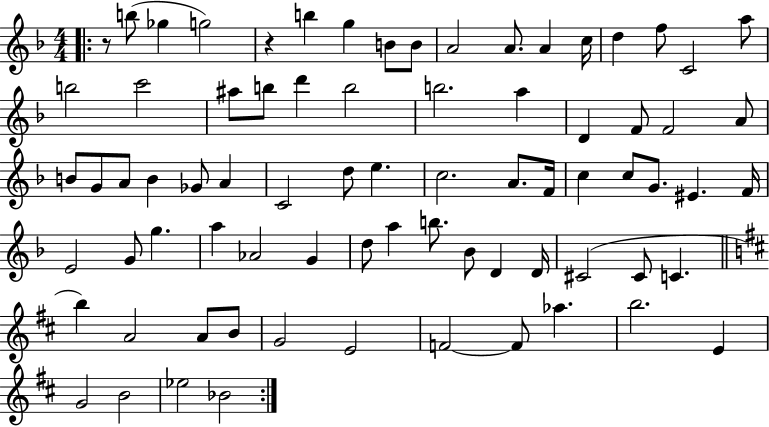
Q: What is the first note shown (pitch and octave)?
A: B5